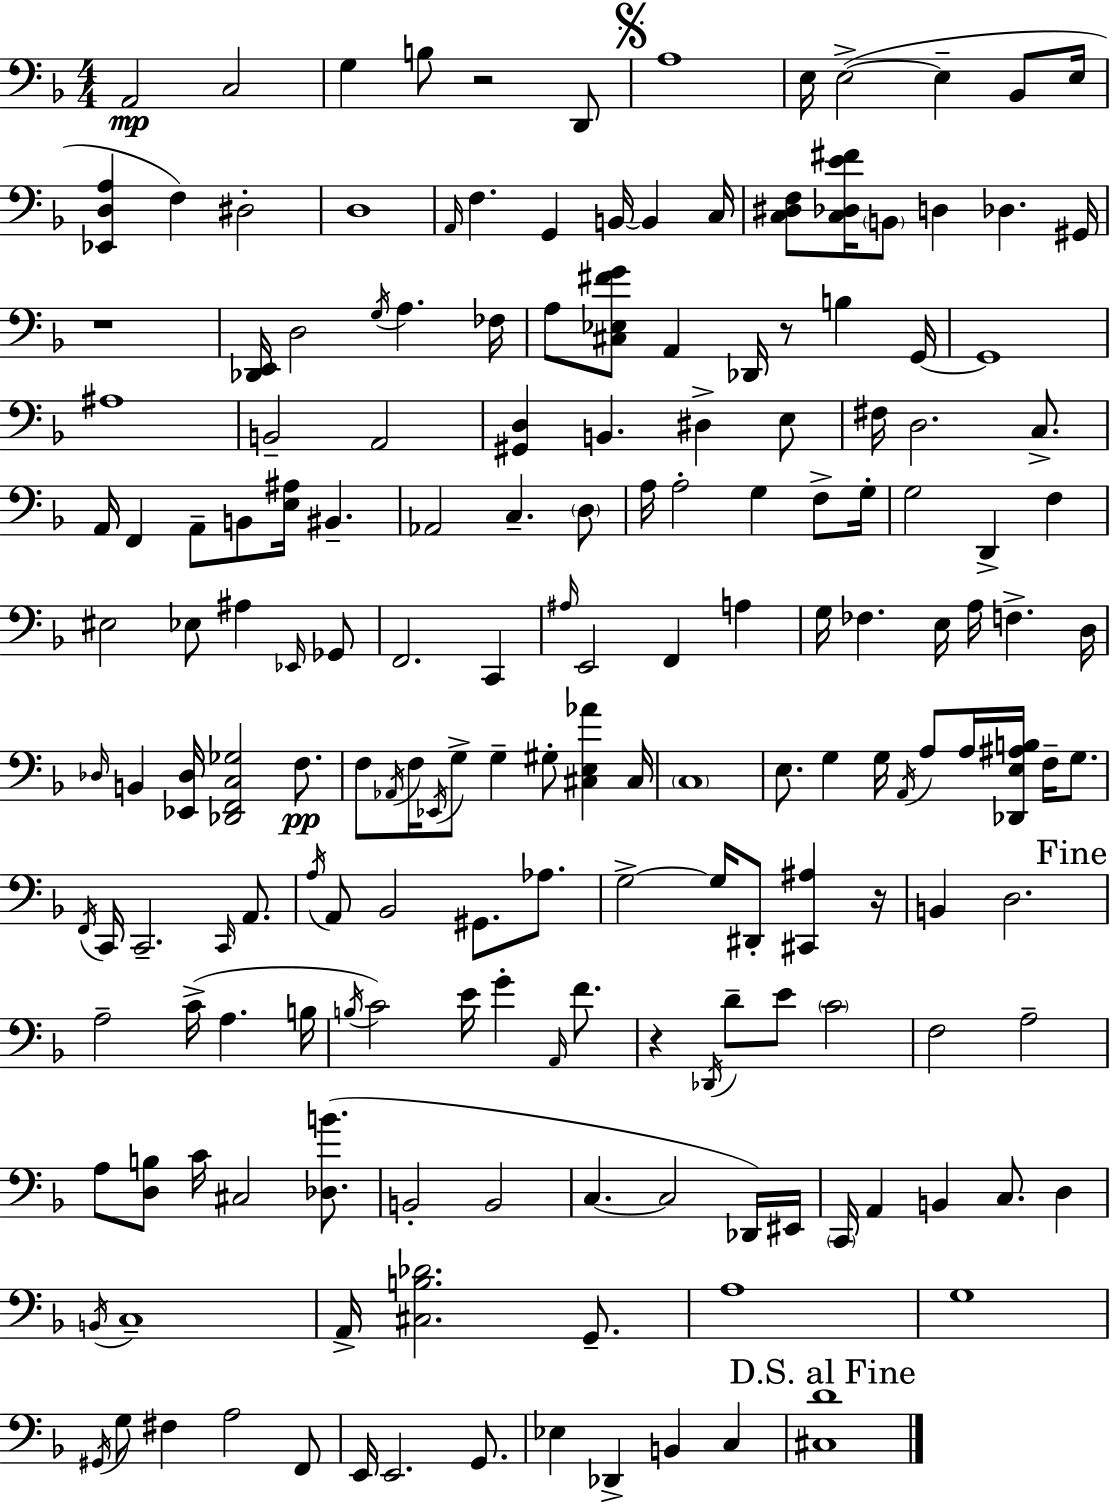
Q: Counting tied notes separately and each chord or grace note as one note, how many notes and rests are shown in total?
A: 180